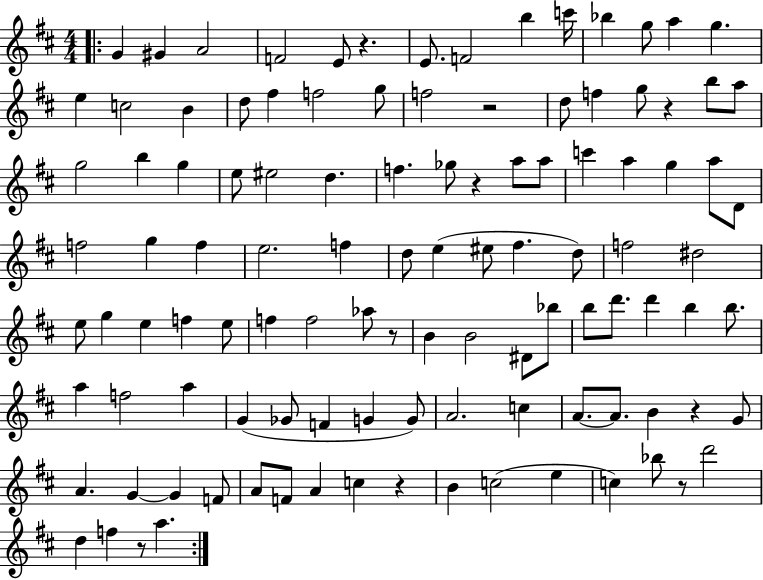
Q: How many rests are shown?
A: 9